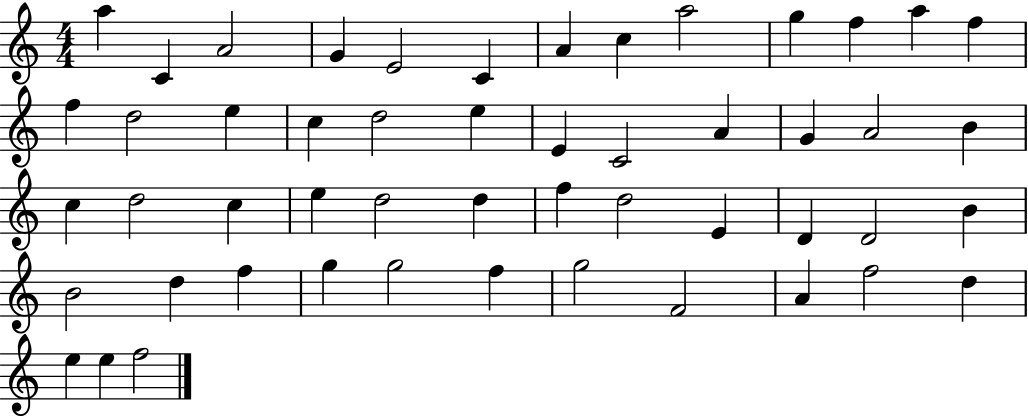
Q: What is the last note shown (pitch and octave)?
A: F5